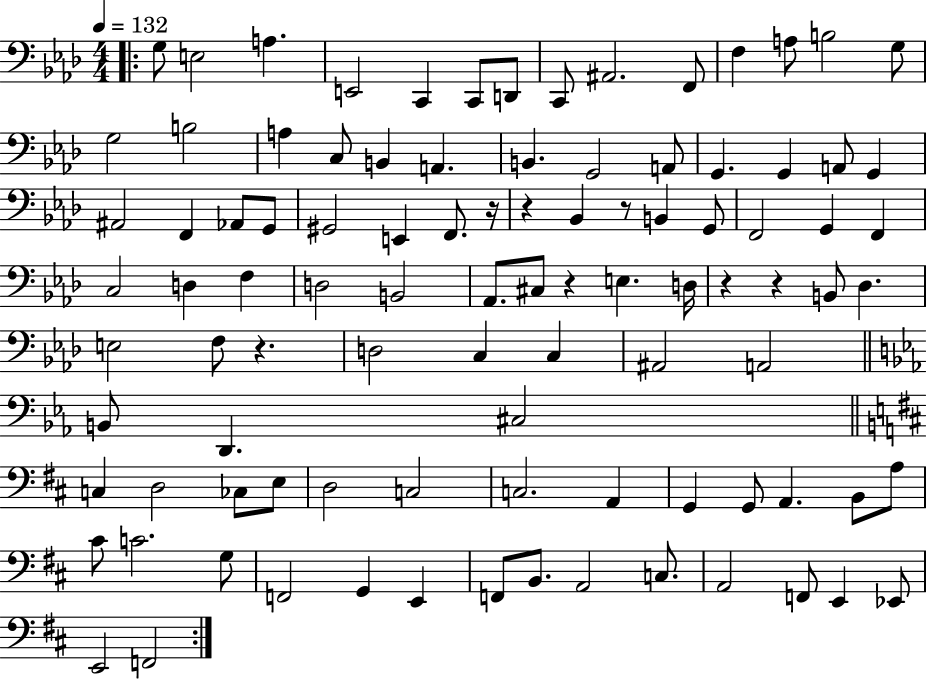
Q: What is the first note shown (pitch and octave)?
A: G3